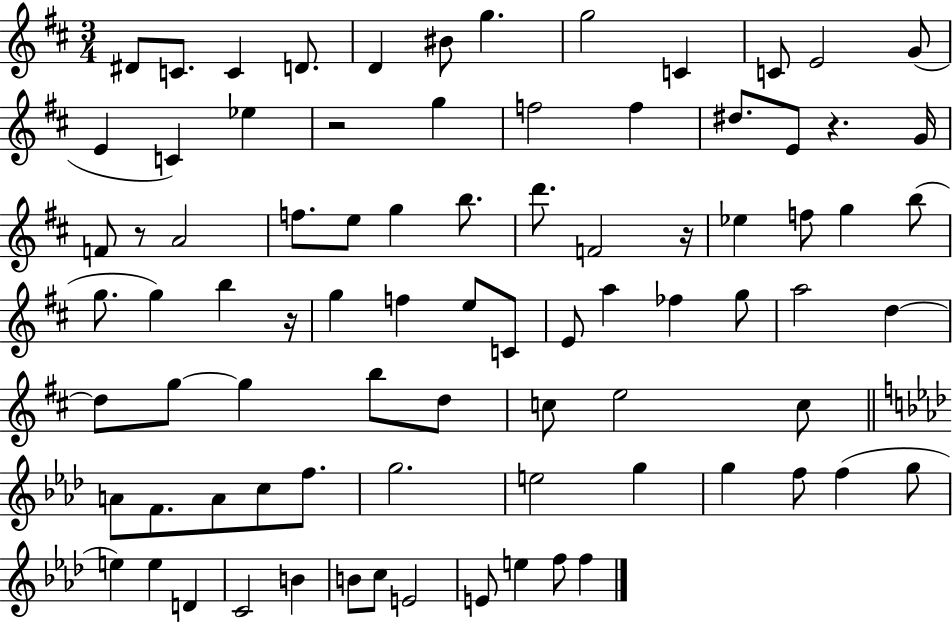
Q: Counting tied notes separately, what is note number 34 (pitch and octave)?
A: G5